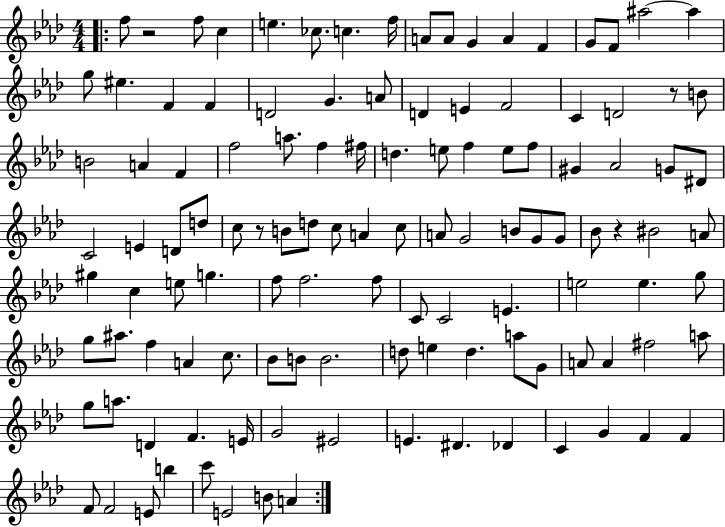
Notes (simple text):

F5/e R/h F5/e C5/q E5/q. Cb5/e. C5/q. F5/s A4/e A4/e G4/q A4/q F4/q G4/e F4/e A#5/h A#5/q G5/e E#5/q. F4/q F4/q D4/h G4/q. A4/e D4/q E4/q F4/h C4/q D4/h R/e B4/e B4/h A4/q F4/q F5/h A5/e. F5/q F#5/s D5/q. E5/e F5/q E5/e F5/e G#4/q Ab4/h G4/e D#4/e C4/h E4/q D4/e D5/e C5/e R/e B4/e D5/e C5/e A4/q C5/e A4/e G4/h B4/e G4/e G4/e Bb4/e R/q B#4/h A4/e G#5/q C5/q E5/e G5/q. F5/e F5/h. F5/e C4/e C4/h E4/q. E5/h E5/q. G5/e G5/e A#5/e. F5/q A4/q C5/e. Bb4/e B4/e B4/h. D5/e E5/q D5/q. A5/e G4/e A4/e A4/q F#5/h A5/e G5/e A5/e. D4/q F4/q. E4/s G4/h E#4/h E4/q. D#4/q. Db4/q C4/q G4/q F4/q F4/q F4/e F4/h E4/e B5/q C6/e E4/h B4/e A4/q